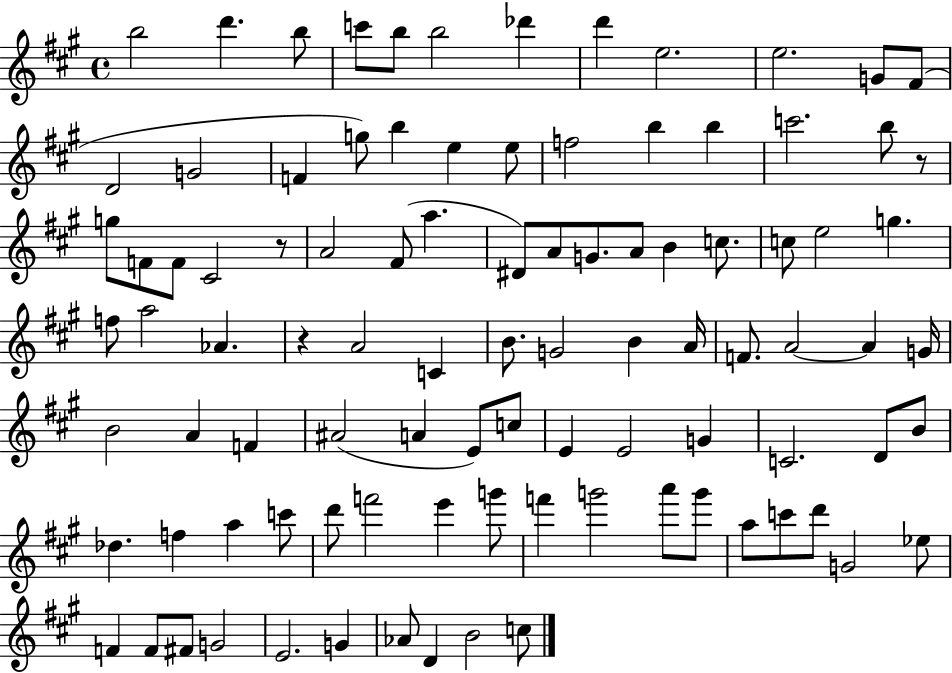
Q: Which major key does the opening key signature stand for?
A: A major